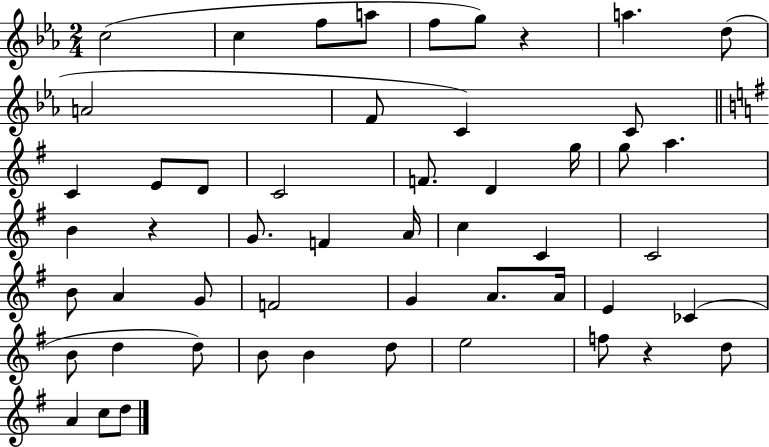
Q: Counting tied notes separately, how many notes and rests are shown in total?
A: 52